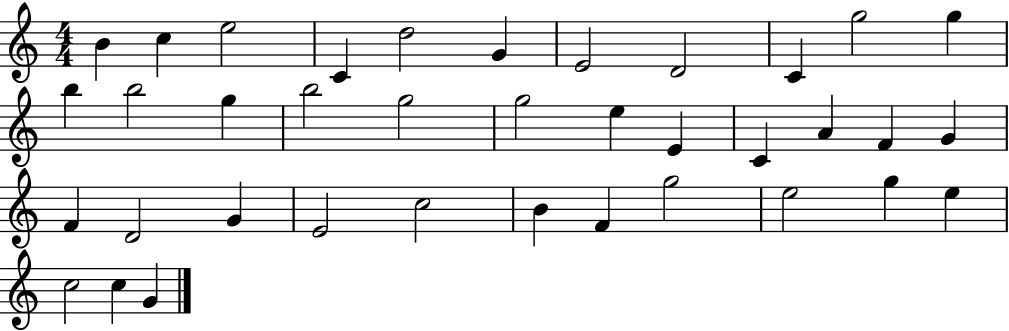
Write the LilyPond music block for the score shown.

{
  \clef treble
  \numericTimeSignature
  \time 4/4
  \key c \major
  b'4 c''4 e''2 | c'4 d''2 g'4 | e'2 d'2 | c'4 g''2 g''4 | \break b''4 b''2 g''4 | b''2 g''2 | g''2 e''4 e'4 | c'4 a'4 f'4 g'4 | \break f'4 d'2 g'4 | e'2 c''2 | b'4 f'4 g''2 | e''2 g''4 e''4 | \break c''2 c''4 g'4 | \bar "|."
}